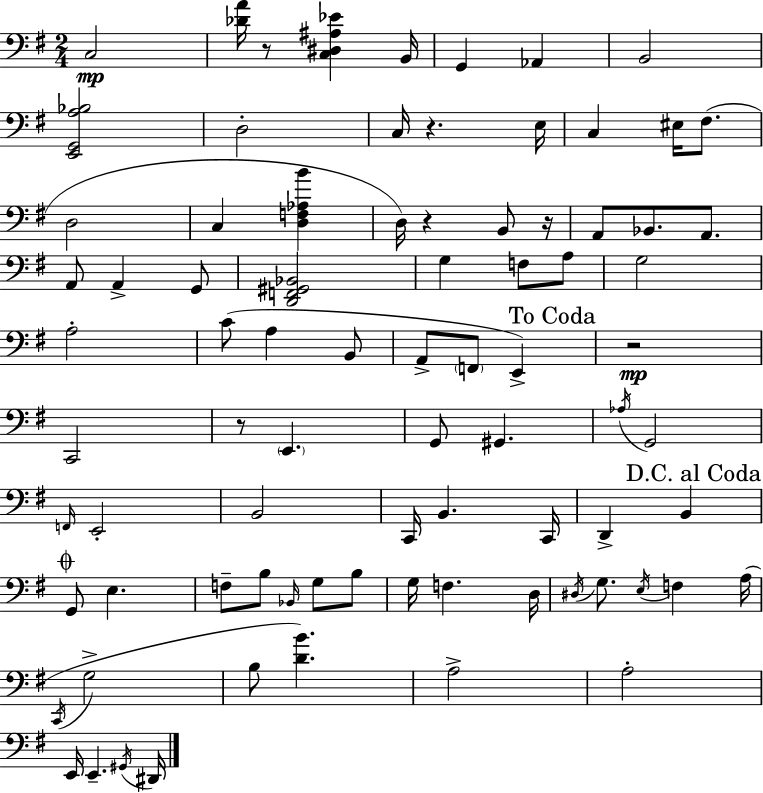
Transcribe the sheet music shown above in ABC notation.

X:1
T:
M:2/4
L:1/8
K:Em clef=bass
!mp!C,4 | [_DA]/2 z [C,^D,^A,_E]2 B,,/2 | G,,2 _A,,2 | B,,4 |
[E,,G,,A,_B,]4 | .D,4 | C,/2 z3 E,/2 | C,2 ^E,/2 (F,3/2 |
D,4 | C,2 [D,=F,_A,B]2 | D,/2) z2 B,, z/2 | A,, _B,,3/2 A,,3/2 |
A,, !accent!A,,2 G,, | [D,,=F,,^G,,_B,,]4 | G,2 =F, A, | G,4 |
.A,4 | (C A,2 B,, | !accent!A,, =F,, !accent!E,,2) "^To Coda"| !mp!z4 |
C,,4 | z E,,3 | G,, ^G,,3 | {/_A,/2} G,,4 |
{=F,,/2} .E,,4 | B,,4 | C,,/2 B,,3 C,,/2 | !accent!D,,2 B,,2 "^D.C. al Coda"|
!coda!G,, E,3 | !tenuto!=F, B, {_B,,/2} G, =B, | G,/2 =F,3 D,/2 | {/^D,/2} G,3/2 {/E,/2} =F,2 (A,/2 |
{/C,,/2} !accent!G,4 | B, [DB]3) | !accent!A,4 | .A,4 |
E,,/2 !tenuto!E,,3 {/^G,,/2} ^D,,/2 |]